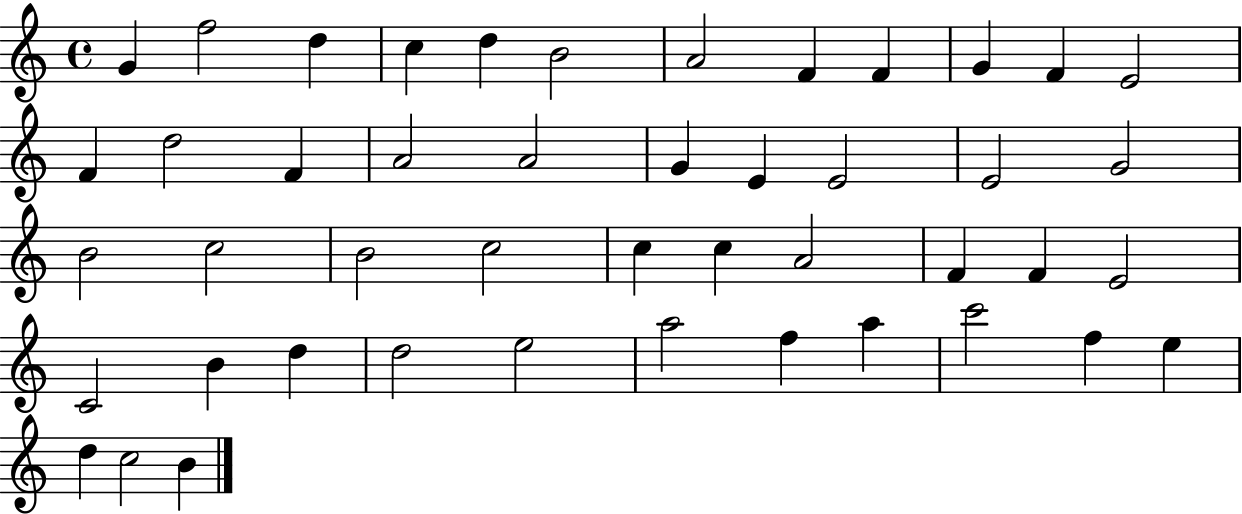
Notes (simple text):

G4/q F5/h D5/q C5/q D5/q B4/h A4/h F4/q F4/q G4/q F4/q E4/h F4/q D5/h F4/q A4/h A4/h G4/q E4/q E4/h E4/h G4/h B4/h C5/h B4/h C5/h C5/q C5/q A4/h F4/q F4/q E4/h C4/h B4/q D5/q D5/h E5/h A5/h F5/q A5/q C6/h F5/q E5/q D5/q C5/h B4/q